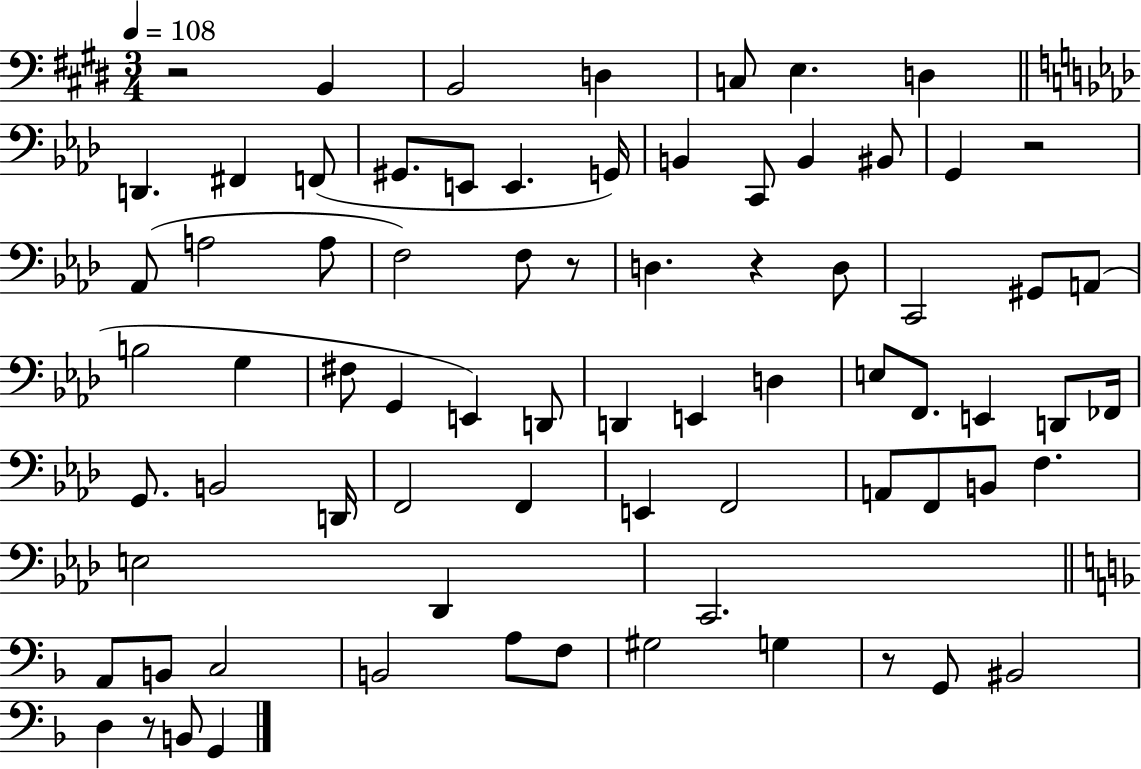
{
  \clef bass
  \numericTimeSignature
  \time 3/4
  \key e \major
  \tempo 4 = 108
  r2 b,4 | b,2 d4 | c8 e4. d4 | \bar "||" \break \key aes \major d,4. fis,4 f,8( | gis,8. e,8 e,4. g,16) | b,4 c,8 b,4 bis,8 | g,4 r2 | \break aes,8( a2 a8 | f2) f8 r8 | d4. r4 d8 | c,2 gis,8 a,8( | \break b2 g4 | fis8 g,4 e,4) d,8 | d,4 e,4 d4 | e8 f,8. e,4 d,8 fes,16 | \break g,8. b,2 d,16 | f,2 f,4 | e,4 f,2 | a,8 f,8 b,8 f4. | \break e2 des,4 | c,2. | \bar "||" \break \key f \major a,8 b,8 c2 | b,2 a8 f8 | gis2 g4 | r8 g,8 bis,2 | \break d4 r8 b,8 g,4 | \bar "|."
}